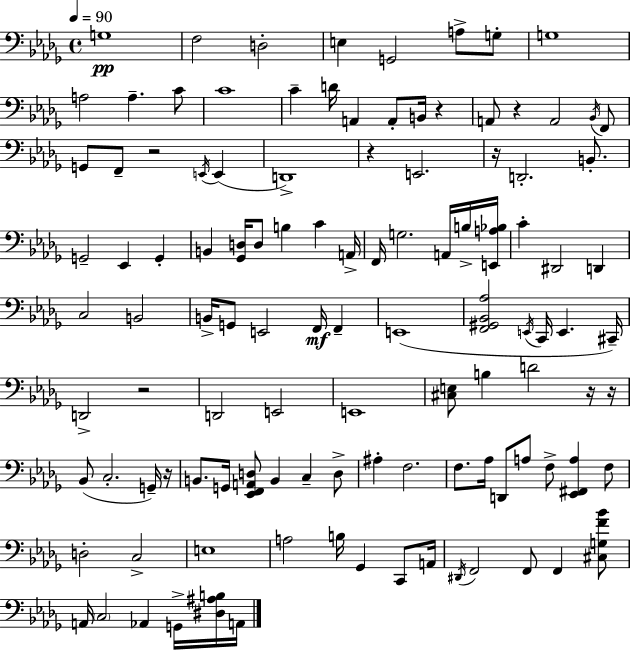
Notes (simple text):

G3/w F3/h D3/h E3/q G2/h A3/e G3/e G3/w A3/h A3/q. C4/e C4/w C4/q D4/s A2/q A2/e B2/s R/q A2/e R/q A2/h {Bb2/s} F2/e G2/e F2/e R/h {E2/s} E2/q D2/w R/q E2/h. R/s D2/h. B2/e. G2/h Eb2/q G2/q B2/q [Gb2,D3]/s D3/e B3/q C4/q A2/s F2/s G3/h. A2/s B3/s [E2,A3,Bb3]/s C4/q D#2/h D2/q C3/h B2/h B2/s G2/e E2/h F2/s F2/q E2/w [F2,G#2,Bb2,Ab3]/h {E2/s} C2/s E2/q. C#2/s D2/h R/h D2/h E2/h E2/w [C#3,E3]/e B3/q D4/h R/s R/s Bb2/e C3/h. G2/s R/s B2/e. G2/s [Eb2,F2,A2,D3]/e B2/q C3/q D3/e A#3/q F3/h. F3/e. Ab3/s D2/e A3/e F3/e [Eb2,F#2,A3]/q F3/e D3/h C3/h E3/w A3/h B3/s Gb2/q C2/e A2/s {D#2/s} F2/h F2/e F2/q [C#3,G3,F4,Bb4]/e A2/s C3/h Ab2/q G2/s [D#3,A#3,B3]/s A2/s